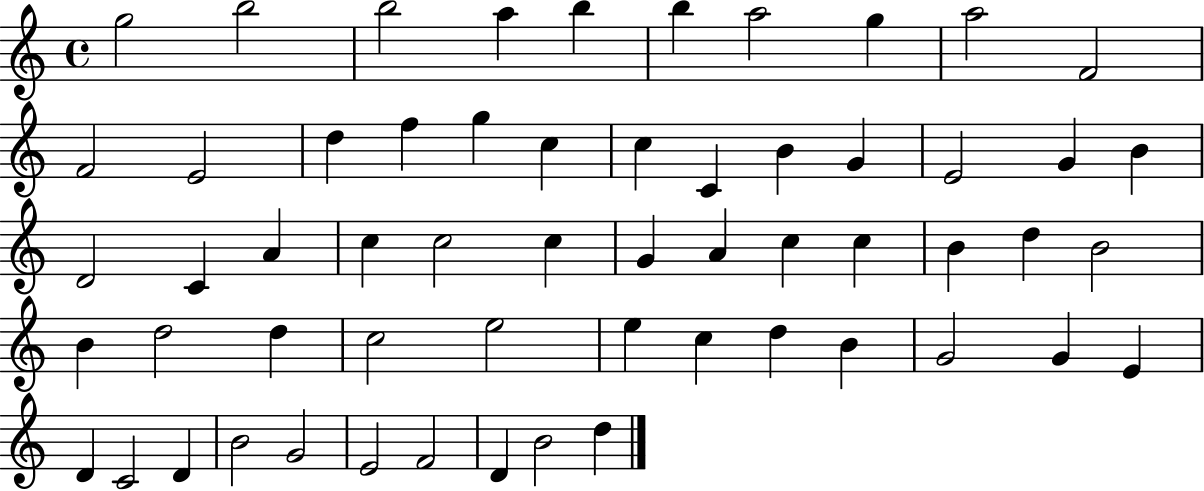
{
  \clef treble
  \time 4/4
  \defaultTimeSignature
  \key c \major
  g''2 b''2 | b''2 a''4 b''4 | b''4 a''2 g''4 | a''2 f'2 | \break f'2 e'2 | d''4 f''4 g''4 c''4 | c''4 c'4 b'4 g'4 | e'2 g'4 b'4 | \break d'2 c'4 a'4 | c''4 c''2 c''4 | g'4 a'4 c''4 c''4 | b'4 d''4 b'2 | \break b'4 d''2 d''4 | c''2 e''2 | e''4 c''4 d''4 b'4 | g'2 g'4 e'4 | \break d'4 c'2 d'4 | b'2 g'2 | e'2 f'2 | d'4 b'2 d''4 | \break \bar "|."
}